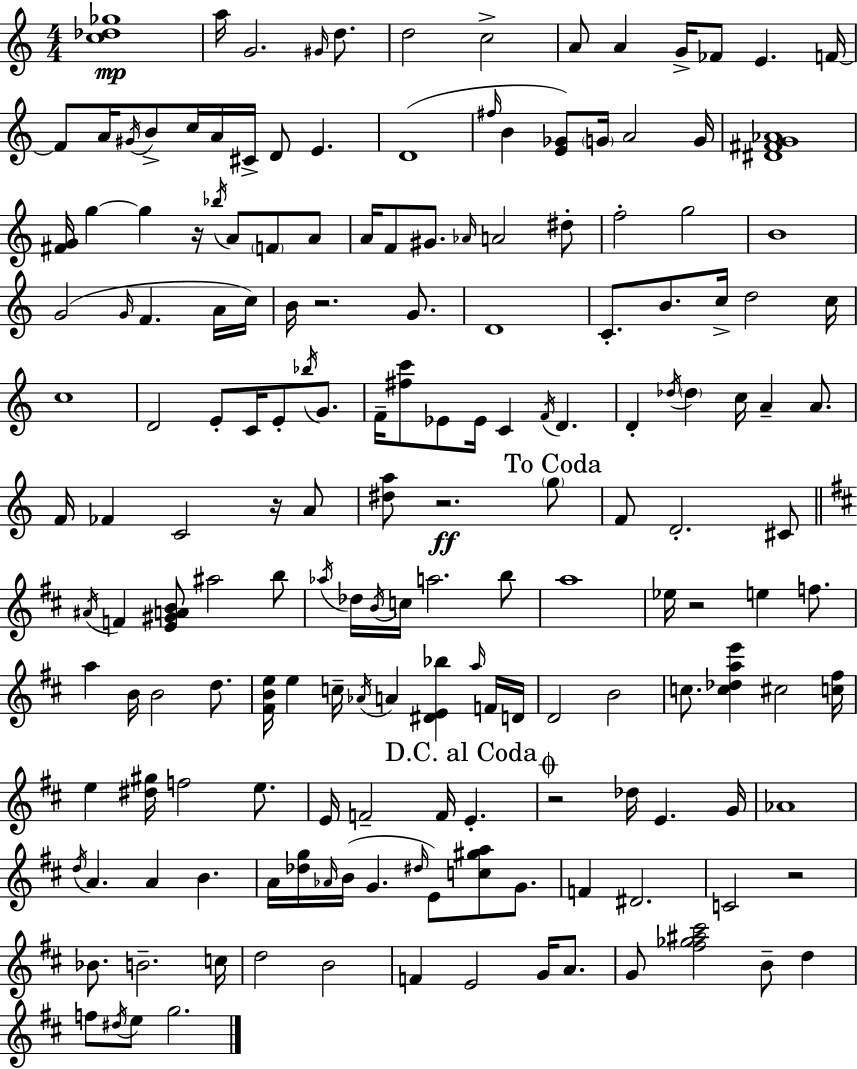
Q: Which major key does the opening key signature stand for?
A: C major